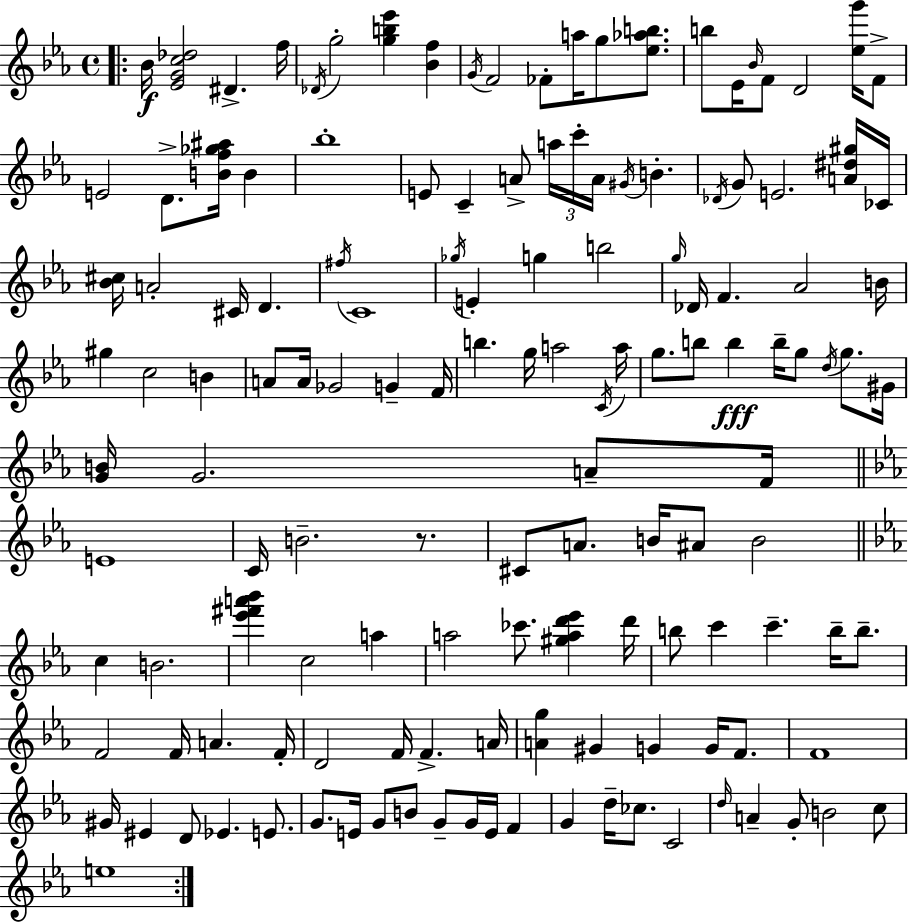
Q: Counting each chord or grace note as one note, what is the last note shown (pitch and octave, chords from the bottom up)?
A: E5